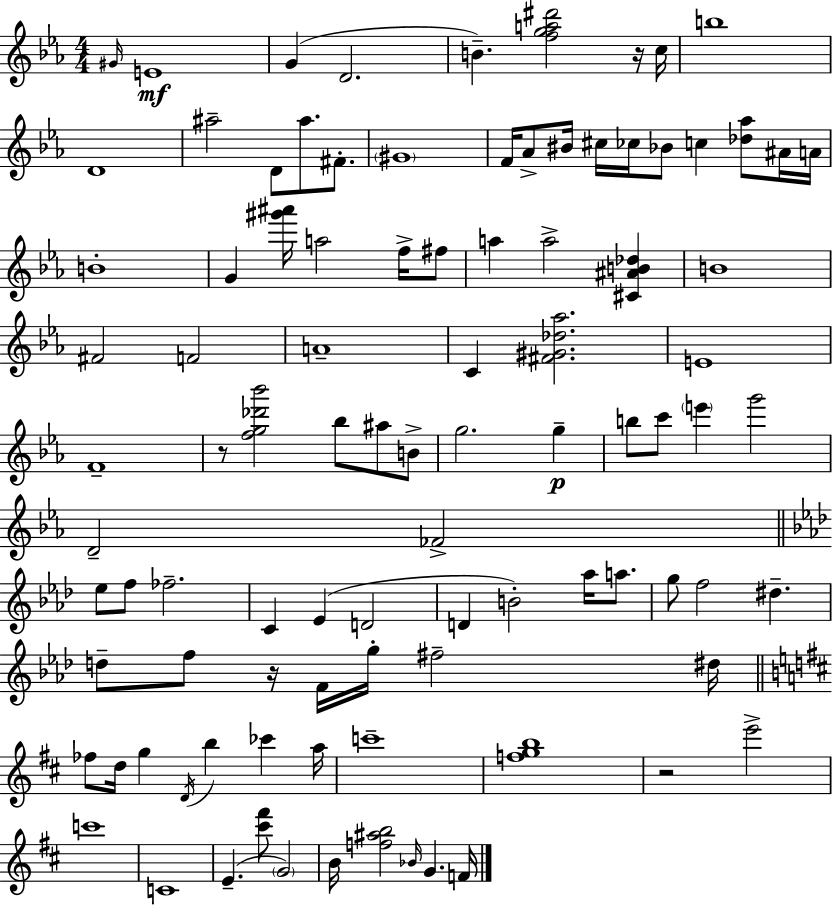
{G#4/s} E4/w G4/q D4/h. B4/q. [F5,G5,A5,D#6]/h R/s C5/s B5/w D4/w A#5/h D4/e A#5/e. F#4/e. G#4/w F4/s Ab4/e B#4/s C#5/s Cb5/s Bb4/e C5/q [Db5,Ab5]/e A#4/s A4/s B4/w G4/q [G#6,A#6]/s A5/h F5/s F#5/e A5/q A5/h [C#4,A#4,B4,Db5]/q B4/w F#4/h F4/h A4/w C4/q [F#4,G#4,Db5,Ab5]/h. E4/w F4/w R/e [F5,G5,Db6,Bb6]/h Bb5/e A#5/e B4/e G5/h. G5/q B5/e C6/e E6/q G6/h D4/h Fb4/h Eb5/e F5/e Fb5/h. C4/q Eb4/q D4/h D4/q B4/h Ab5/s A5/e. G5/e F5/h D#5/q. D5/e F5/e R/s F4/s G5/s F#5/h D#5/s Fb5/e D5/s G5/q {D4/s} B5/q Cb6/q A5/s C6/w [F5,G5,B5]/w R/h E6/h C6/w C4/w E4/q. [C#6,F#6]/e G4/h B4/s [F5,A#5,B5]/h {Bb4/s} G4/q. F4/s